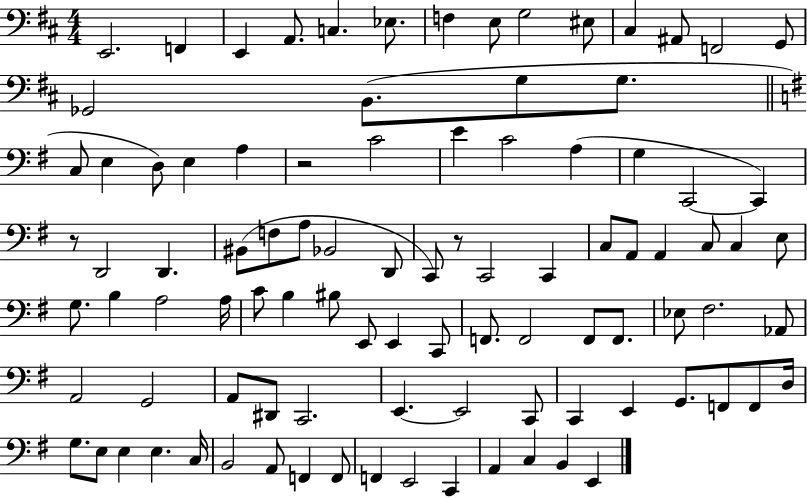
E2/h. F2/q E2/q A2/e. C3/q. Eb3/e. F3/q E3/e G3/h E#3/e C#3/q A#2/e F2/h G2/e Gb2/h B2/e. G3/e G3/e. C3/e E3/q D3/e E3/q A3/q R/h C4/h E4/q C4/h A3/q G3/q C2/h C2/q R/e D2/h D2/q. B#2/e F3/e A3/e Bb2/h D2/e C2/e R/e C2/h C2/q C3/e A2/e A2/q C3/e C3/q E3/e G3/e. B3/q A3/h A3/s C4/e B3/q B#3/e E2/e E2/q C2/e F2/e. F2/h F2/e F2/e. Eb3/e F#3/h. Ab2/e A2/h G2/h A2/e D#2/e C2/h. E2/q. E2/h C2/e C2/q E2/q G2/e. F2/e F2/e D3/s G3/e. E3/e E3/q E3/q. C3/s B2/h A2/e F2/q F2/e F2/q E2/h C2/q A2/q C3/q B2/q E2/q